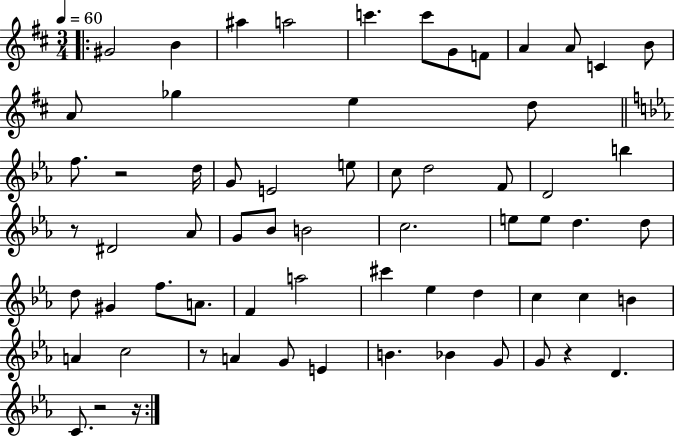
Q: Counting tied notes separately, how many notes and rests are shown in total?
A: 65